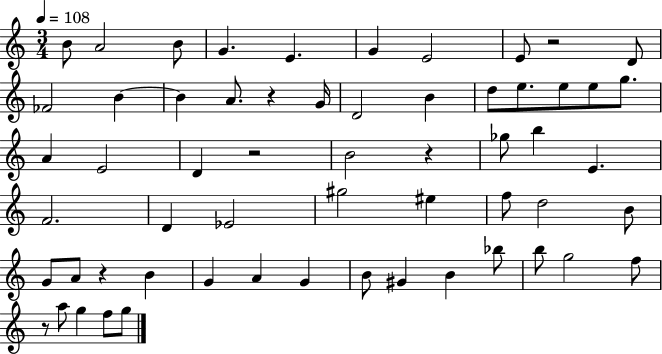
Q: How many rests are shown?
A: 6